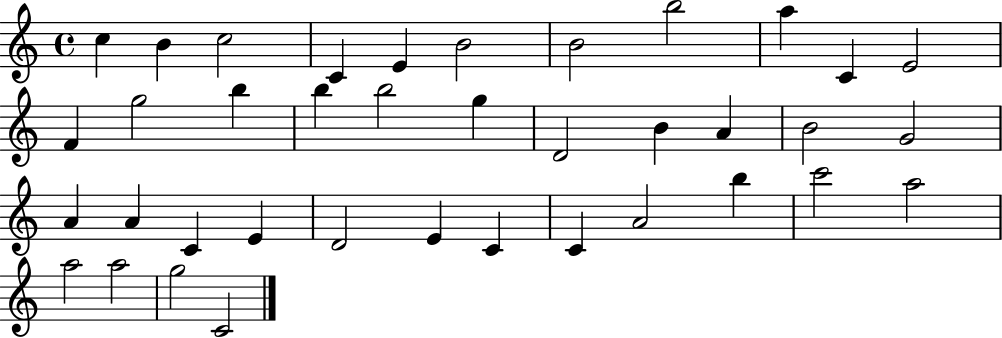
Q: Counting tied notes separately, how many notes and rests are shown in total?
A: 38